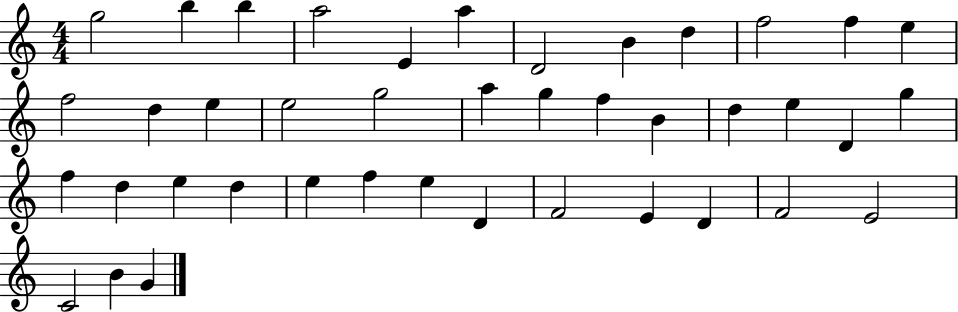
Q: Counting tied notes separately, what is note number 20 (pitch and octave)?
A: F5